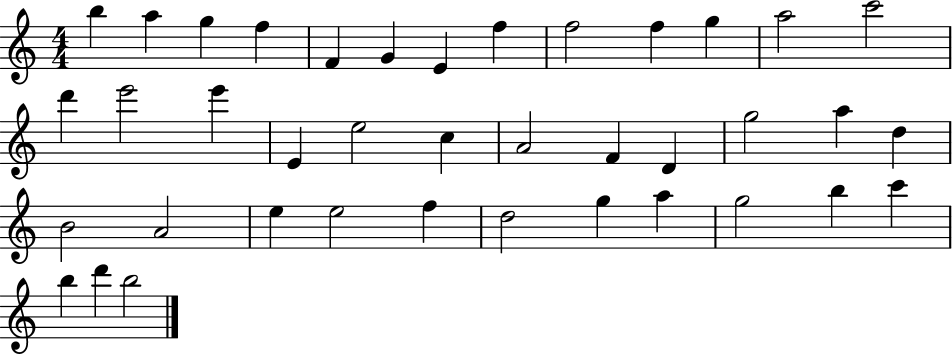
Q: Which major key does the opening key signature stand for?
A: C major